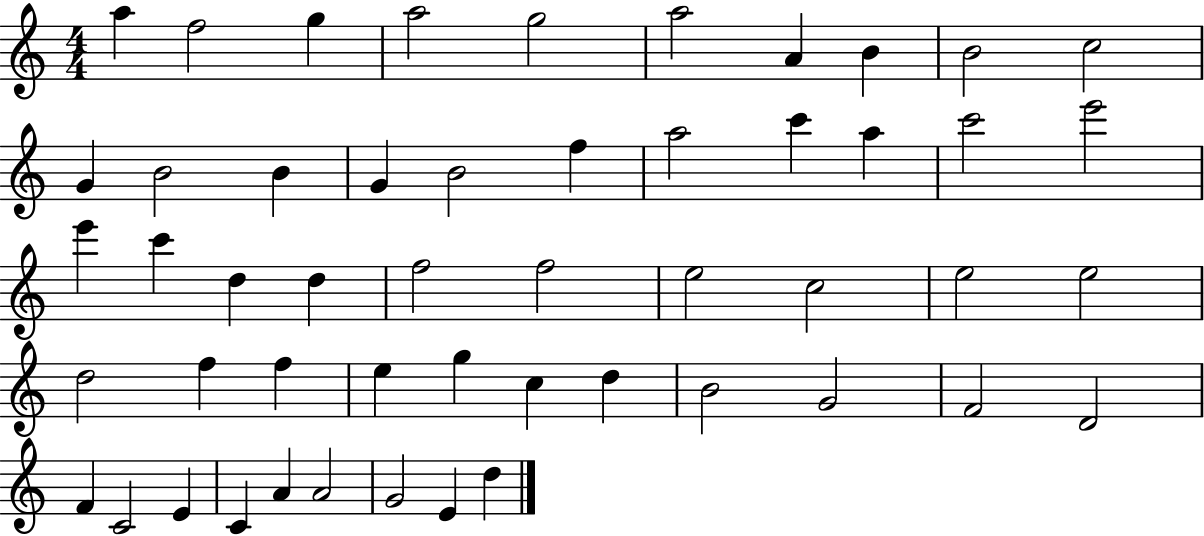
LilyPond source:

{
  \clef treble
  \numericTimeSignature
  \time 4/4
  \key c \major
  a''4 f''2 g''4 | a''2 g''2 | a''2 a'4 b'4 | b'2 c''2 | \break g'4 b'2 b'4 | g'4 b'2 f''4 | a''2 c'''4 a''4 | c'''2 e'''2 | \break e'''4 c'''4 d''4 d''4 | f''2 f''2 | e''2 c''2 | e''2 e''2 | \break d''2 f''4 f''4 | e''4 g''4 c''4 d''4 | b'2 g'2 | f'2 d'2 | \break f'4 c'2 e'4 | c'4 a'4 a'2 | g'2 e'4 d''4 | \bar "|."
}